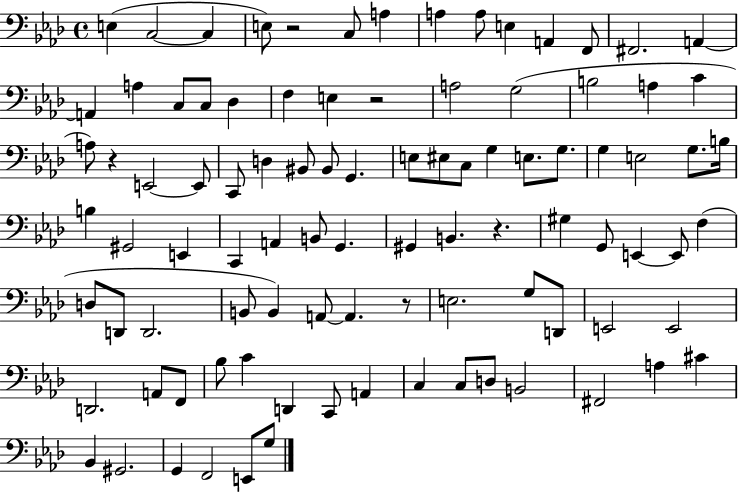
{
  \clef bass
  \time 4/4
  \defaultTimeSignature
  \key aes \major
  e4( c2~ c4 | e8) r2 c8 a4 | a4 a8 e4 a,4 f,8 | fis,2. a,4~ | \break a,4 a4 c8 c8 des4 | f4 e4 r2 | a2 g2( | b2 a4 c'4 | \break a8) r4 e,2~ e,8 | c,8 d4 bis,8 bis,8 g,4. | e8 eis8 c8 g4 e8. g8. | g4 e2 g8. b16 | \break b4 gis,2 e,4 | c,4 a,4 b,8 g,4. | gis,4 b,4. r4. | gis4 g,8 e,4~ e,8 f4( | \break d8 d,8 d,2. | b,8 b,4) a,8~ a,4. r8 | e2. g8 d,8 | e,2 e,2 | \break d,2. a,8 f,8 | bes8 c'4 d,4 c,8 a,4 | c4 c8 d8 b,2 | fis,2 a4 cis'4 | \break bes,4 gis,2. | g,4 f,2 e,8 g8 | \bar "|."
}